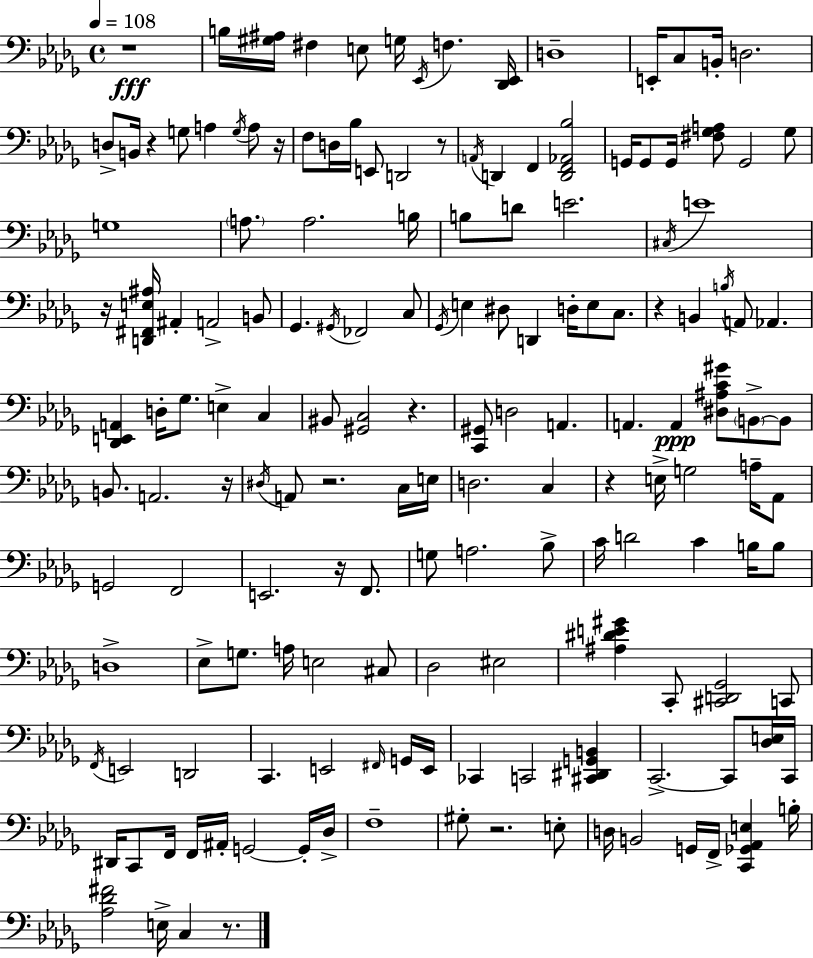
{
  \clef bass
  \time 4/4
  \defaultTimeSignature
  \key bes \minor
  \tempo 4 = 108
  r1\fff | b16 <gis ais>16 fis4 e8 g16 \acciaccatura { ees,16 } f4. <des, ees,>16 | d1-- | e,16-. c8 b,16-. d2. | \break d8-> b,16 r4 g8 a4 \acciaccatura { g16 } a8 r16 | f8 d16 bes16 e,8 d,2 r8 | \acciaccatura { a,16 } d,4 f,4 <d, f, aes, bes>2 | g,16 g,8 g,16 <fis ges a>8 g,2 ges8 | \break g1 | \parenthesize a8. a2. b16 | b8 d'8 e'2. | \acciaccatura { cis16 } e'1 | \break r16 <d, fis, e ais>16 ais,4-. a,2-> b,8 | ges,4. \acciaccatura { gis,16 } fes,2 c8 | \acciaccatura { ges,16 } e4 dis8 d,4 d16-. e8 c8. | r4 b,4 \acciaccatura { b16 } a,8 aes,4. | \break <des, e, a,>4 d16-. ges8. e4-> c4 | bis,8 <gis, c>2 r4. | <c, gis,>8 d2 a,4. | a,4. a,4\ppp <dis ais c' gis'>8 \parenthesize b,8->~ b,8 | \break b,8. a,2. r16 | \acciaccatura { dis16 } a,8 r2. c16 e16 | d2. c4 | r4 e16-> g2 a16-- aes,8 | \break g,2 f,2 | e,2. r16 f,8. | g8 a2. bes8-> | c'16 d'2 c'4 b16 b8 | \break d1-> | ees8-> g8. a16 e2 cis8 | des2 eis2 | <ais dis' e' gis'>4 c,8-. <cis, d, ges,>2 c,8 | \break \acciaccatura { f,16 } e,2 d,2 | c,4. e,2 \grace { fis,16 } g,16 e,16 | ces,4 c,2 <cis, dis, g, b,>4 | c,2.->~ c,8 <des e>16 c,16 | \break dis,16 c,8 f,16 f,16 ais,16-. g,2~ g,16-. des16-> | f1-- | gis8-. r2. e8-. | d16 b,2 g,16 f,16-> <c, ges, aes, e>4 b16-. | \break <aes des' fis'>2 e16-> c4 r8. | \bar "|."
}